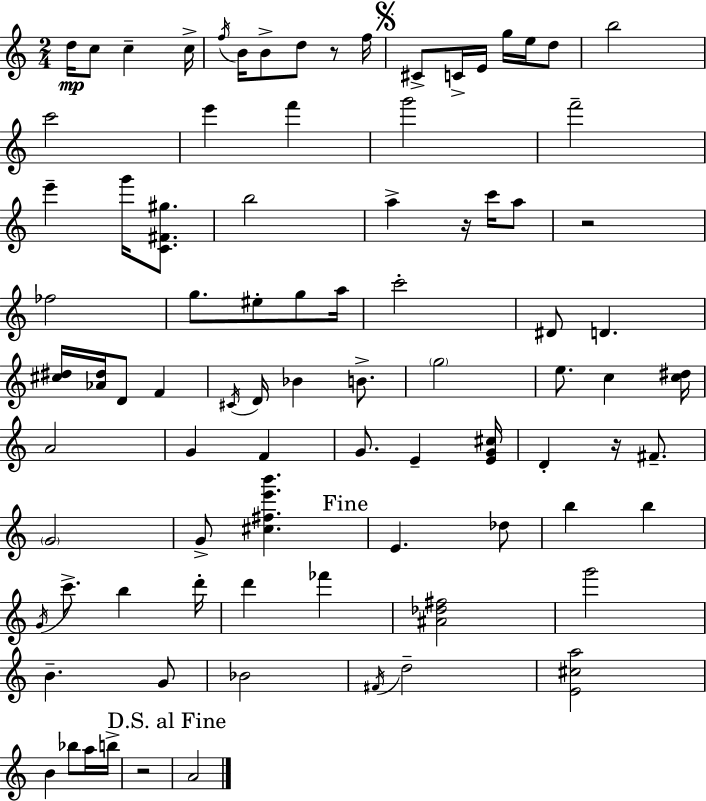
{
  \clef treble
  \numericTimeSignature
  \time 2/4
  \key a \minor
  d''16\mp c''8 c''4-- c''16-> | \acciaccatura { f''16 } b'16 b'8-> d''8 r8 f''16 | \mark \markup { \musicglyph "scripts.segno" } cis'8-> c'16-> e'16 g''16 e''16 d''8 | b''2 | \break c'''2 | e'''4 f'''4 | g'''2 | f'''2-- | \break e'''4-- g'''16 <c' fis' gis''>8. | b''2 | a''4-> r16 c'''16 a''8 | r2 | \break fes''2 | g''8. eis''8-. g''8 a''16 | c'''2-. | dis'8 d'4. | \break <cis'' dis''>16 <aes' dis''>16 d'8 f'4 | \acciaccatura { cis'16 } d'16 bes'4 b'8.-> | \parenthesize g''2 | e''8. c''4 <c'' dis''>16 | \break a'2 | g'4 f'4 | g'8. e'4-- <e' g' cis''>16 | d'4-. r16 fis'8.-- | \break \parenthesize g'2 | g'8-> <cis'' fis'' e''' b'''>4. | \once \override Score.RehearsalMark.break-visibility = #begin-of-line-invisible \once \override Score.RehearsalMark.self-alignment-X = #RIGHT \mark "Fine" e'4. des''8 | b''4 b''4 | \break \acciaccatura { g'16 } c'''8.-> b''4 d'''16-. | d'''4 fes'''4 | <ais' des'' fis''>2 | g'''2 | \break b'4.-- g'8 | bes'2 | \acciaccatura { fis'16 } d''2-- | <e' cis'' a''>2 | \break b'4 bes''8 a''16 b''16-> | r2 | a'2 | \once \override Score.RehearsalMark.break-visibility = #begin-of-line-invisible \once \override Score.RehearsalMark.self-alignment-X = #RIGHT \mark "D.S. al Fine" \bar "|."
}